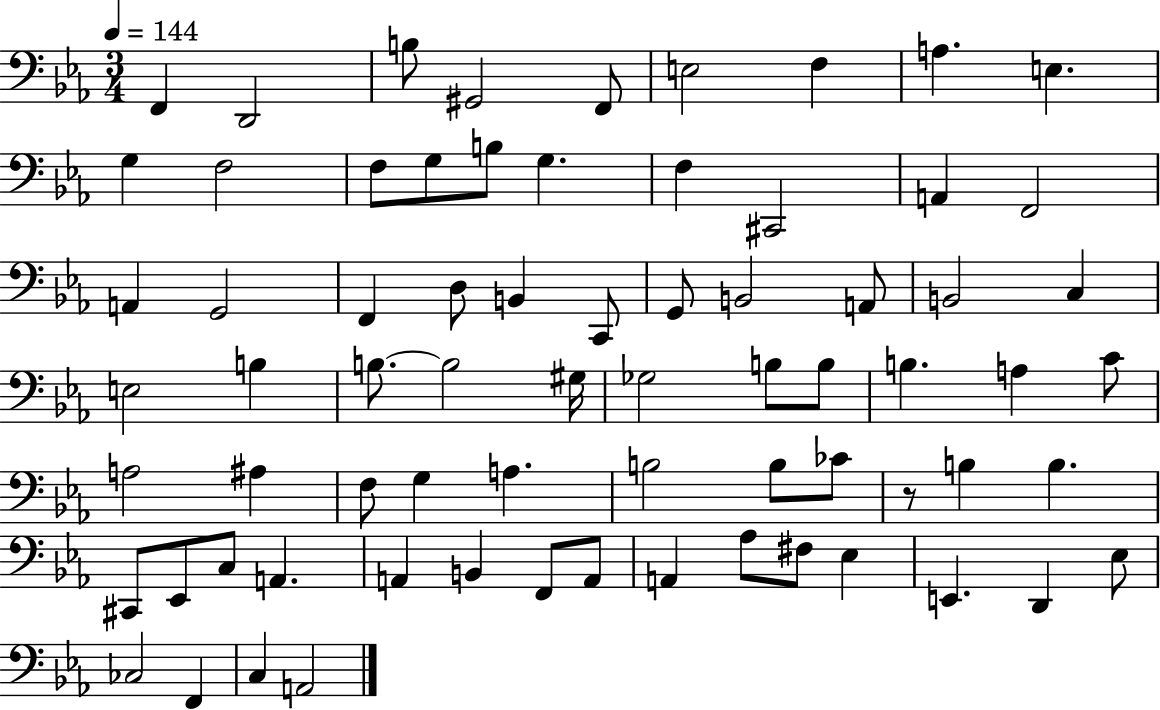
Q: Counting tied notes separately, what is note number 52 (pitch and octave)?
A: C#2